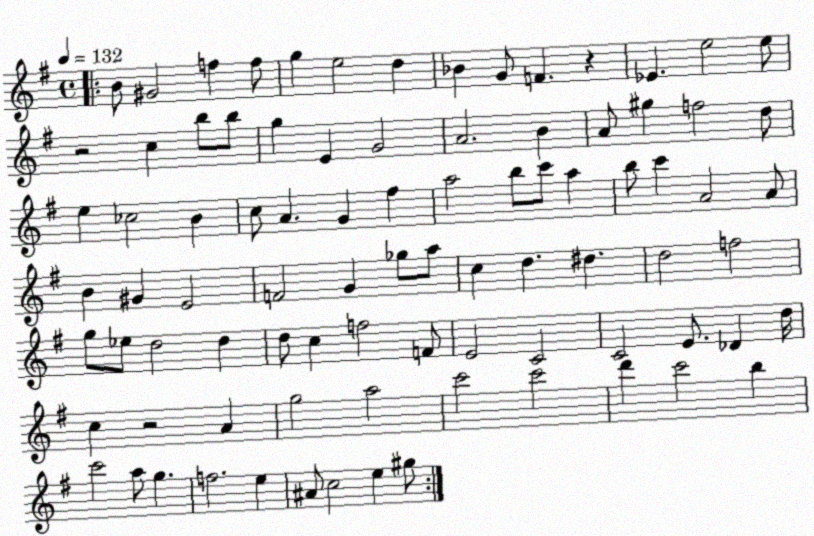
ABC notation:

X:1
T:
M:C
L:1/8
Q:1/4=132
K:G
|: B ^G4 =f2 =f | g2 e4 d2 | _B2 G =F3 z2 | _E3 =e4 =e |
z4 c2 b b | g2 E2 G4 | A6 B2 | A ^g2 =f4 d |
e2 _c4 B2 | c A3 G2 f2 | a4 b c' a2 | b c'2 A4 A |
B2 ^G2 E4 | =F4 G2 _g a | c2 d3 ^d3 | d4 =f4 |
g _e d4 d2 | d c2 =f4 =F | E4 C4 | C4 E3/2 _D2 =d/2 |
c2 z4 A2 | g4 a4 | c'4 c'4 | d'2 c'4 b2 |
c'4 a g3 | =f6 e2 | ^A c4 e2 ^g :|